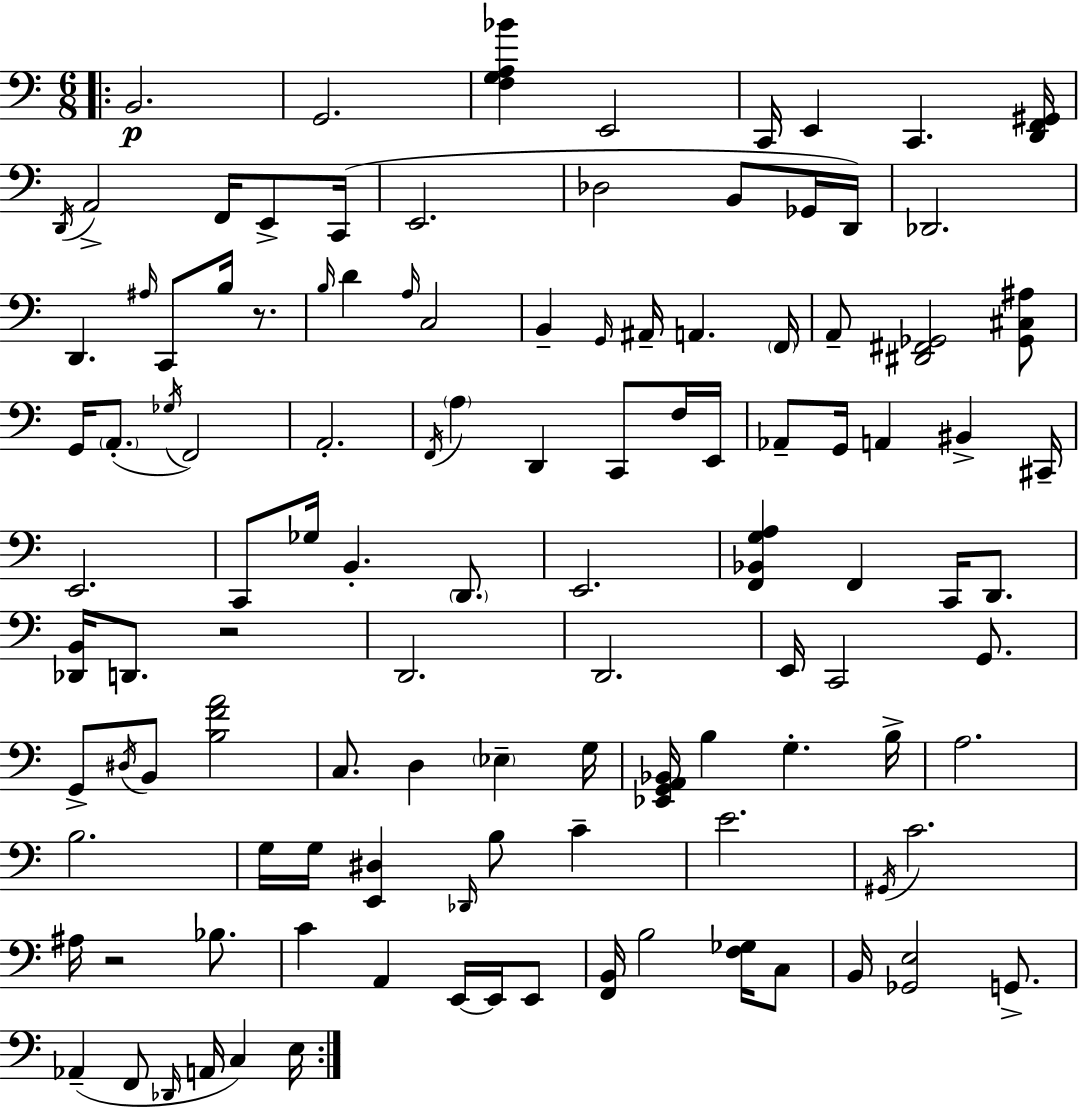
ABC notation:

X:1
T:
M:6/8
L:1/8
K:Am clef=bass
|: !p!B,,6 | G,,6 | [F,G,A,_B]2 E,,4 | C,,/2 E,,2 C,,3 [D,,F,,^G,,]/2 |
{/D,,/2} !accent!A,,4 F,,/2 !accent!E,, (C,,/2 | E,,6 | _D,4 B,, _G,,/2 =D,,/2) | _D,,6 |
D,,3 {^A,/2} C,, B,/2 z3/2 | {B,/2} D2 {A,/2} C,4 | !tenuto!B,,2 {G,,/2} !tenuto!^A,,/2 =A,,3 F,,/2 | !tenuto!A,, [^D,,^F,,_G,,]4 [_G,,^C,^A,] |
G,,/2 (.A,,3/2 {/_G,/2} F,,4) | .A,,6 | {/F,,/2} A,2 D,,2 C,, F,/2 E,,/2 | !tenuto!_A,, G,,/2 =A,,2 !accent!^B,,2 !tenuto!^C,,/2 |
E,,6 | C,, _G,/2 .B,,3 D,,3/2 | E,,6 | [F,,_B,,G,A,]2 F,,2 C,,/2 D,,3/2 |
[_D,,B,,]/2 =D,,3/2 z4 | D,,6 | D,,6 | E,,/2 C,,4 G,,3/2 |
!accent!G,, {/^D,/2} B,, [B,FA]4 | C,3/2 D,2 !tenuto!_E,2 G,/2 | [_E,,G,,A,,_B,,]/2 =B,2 .G,3 !accent!=B,/2 | A,6 |
B,6 | G,/2 G,/2 [E,,^D,]2 {_D,,/2} B, !tenuto!C2 | E6 | {/^G,,/2} C6 |
^A,/2 z4 _B,3/2 | C2 A,,2 E,,/2- E,,/2 E,, | [F,,B,,]/2 B,4 [F,_G,]/2 C, | B,,/2 [_G,,E,]4 !accent!=G,,3/2 |
(!tenuto!_A,,2 F,, {_D,,/2} =A,,/2 C,2) E,/2 :|